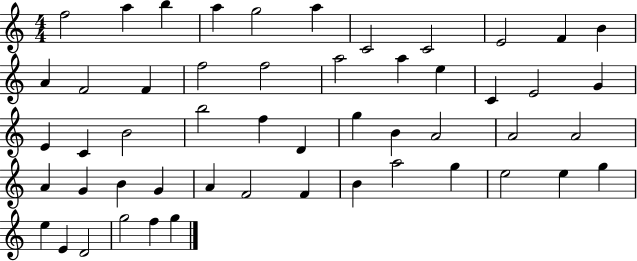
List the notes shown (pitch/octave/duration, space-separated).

F5/h A5/q B5/q A5/q G5/h A5/q C4/h C4/h E4/h F4/q B4/q A4/q F4/h F4/q F5/h F5/h A5/h A5/q E5/q C4/q E4/h G4/q E4/q C4/q B4/h B5/h F5/q D4/q G5/q B4/q A4/h A4/h A4/h A4/q G4/q B4/q G4/q A4/q F4/h F4/q B4/q A5/h G5/q E5/h E5/q G5/q E5/q E4/q D4/h G5/h F5/q G5/q